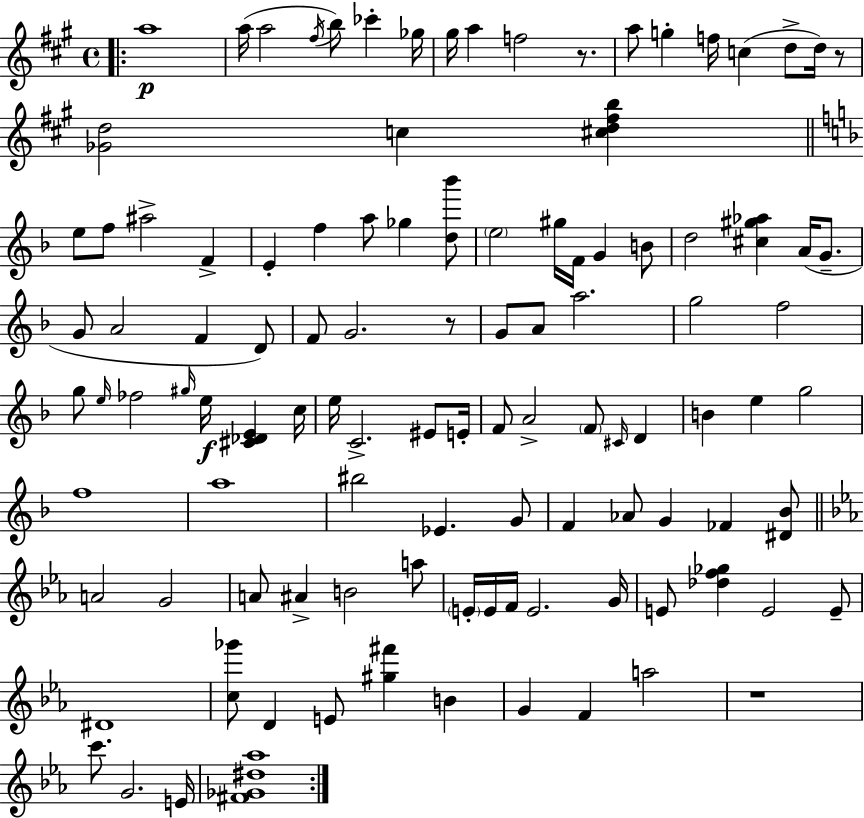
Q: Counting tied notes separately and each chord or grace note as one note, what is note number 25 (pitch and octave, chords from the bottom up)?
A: F5